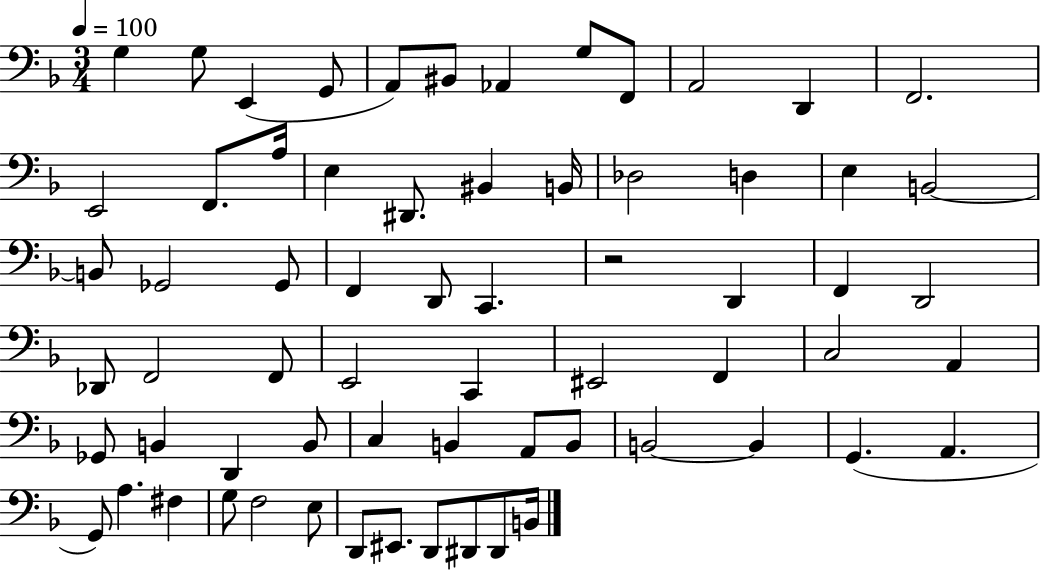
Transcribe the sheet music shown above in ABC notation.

X:1
T:
M:3/4
L:1/8
Q:1/4=100
K:F clef=bass
G,2 G, (E,,2 G,, | A,,) ^B,, _A,,2 G, F,, | A,,4 D,,2 | F,,6 |
E,,4 F,,3/2 A,/2 | E,2 ^D,,3/2 ^B,,2 =B,,/2 | _D,4 =D,2 | E,2 =B,,4- |
=B,, _G,,4 _G,, | F,,2 D,, C,,3 | z4 D,,2 | F,,2 D,,4 |
_D,, F,,4 F,, | E,,4 C,,2 | ^E,,4 F,,2 | C,4 A,,2 |
_G,, =B,,2 D,,2 =B,, | C,2 =B,,2 A,, =B,, | =B,,4- =B,,2 | (G,,3 A,,3 |
G,,) A,3 ^F,2 | G, F,4 E, | D,, ^E,,3/2 D,, ^D,, ^D,, =B,,/2 |]